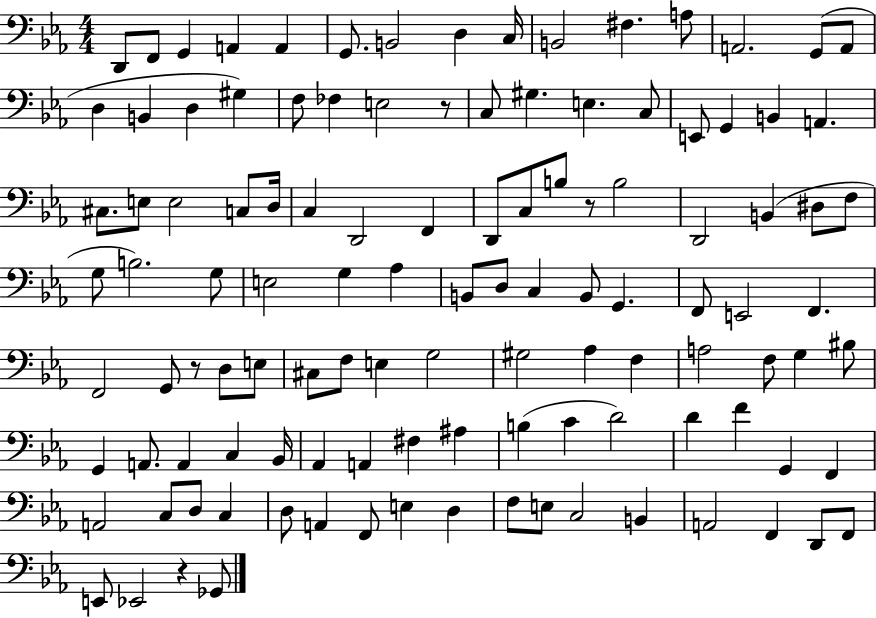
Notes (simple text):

D2/e F2/e G2/q A2/q A2/q G2/e. B2/h D3/q C3/s B2/h F#3/q. A3/e A2/h. G2/e A2/e D3/q B2/q D3/q G#3/q F3/e Fb3/q E3/h R/e C3/e G#3/q. E3/q. C3/e E2/e G2/q B2/q A2/q. C#3/e. E3/e E3/h C3/e D3/s C3/q D2/h F2/q D2/e C3/e B3/e R/e B3/h D2/h B2/q D#3/e F3/e G3/e B3/h. G3/e E3/h G3/q Ab3/q B2/e D3/e C3/q B2/e G2/q. F2/e E2/h F2/q. F2/h G2/e R/e D3/e E3/e C#3/e F3/e E3/q G3/h G#3/h Ab3/q F3/q A3/h F3/e G3/q B#3/e G2/q A2/e. A2/q C3/q Bb2/s Ab2/q A2/q F#3/q A#3/q B3/q C4/q D4/h D4/q F4/q G2/q F2/q A2/h C3/e D3/e C3/q D3/e A2/q F2/e E3/q D3/q F3/e E3/e C3/h B2/q A2/h F2/q D2/e F2/e E2/e Eb2/h R/q Gb2/e